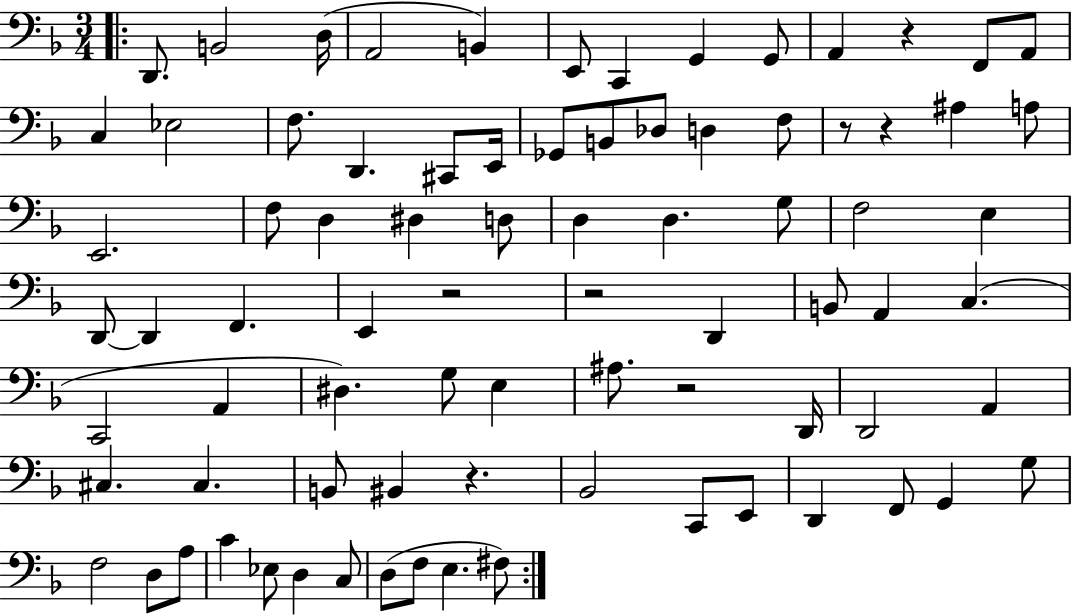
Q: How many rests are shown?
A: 7